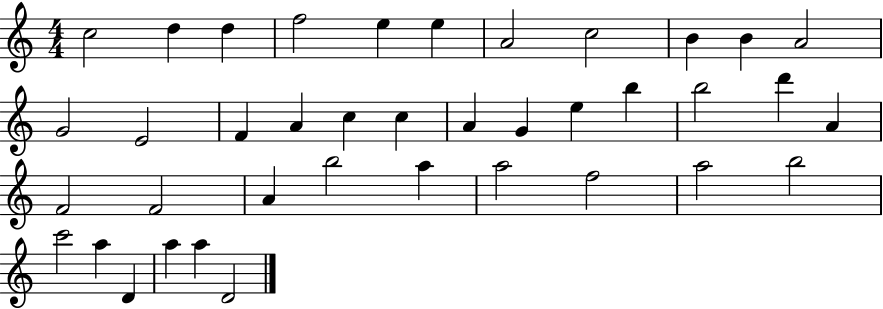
{
  \clef treble
  \numericTimeSignature
  \time 4/4
  \key c \major
  c''2 d''4 d''4 | f''2 e''4 e''4 | a'2 c''2 | b'4 b'4 a'2 | \break g'2 e'2 | f'4 a'4 c''4 c''4 | a'4 g'4 e''4 b''4 | b''2 d'''4 a'4 | \break f'2 f'2 | a'4 b''2 a''4 | a''2 f''2 | a''2 b''2 | \break c'''2 a''4 d'4 | a''4 a''4 d'2 | \bar "|."
}